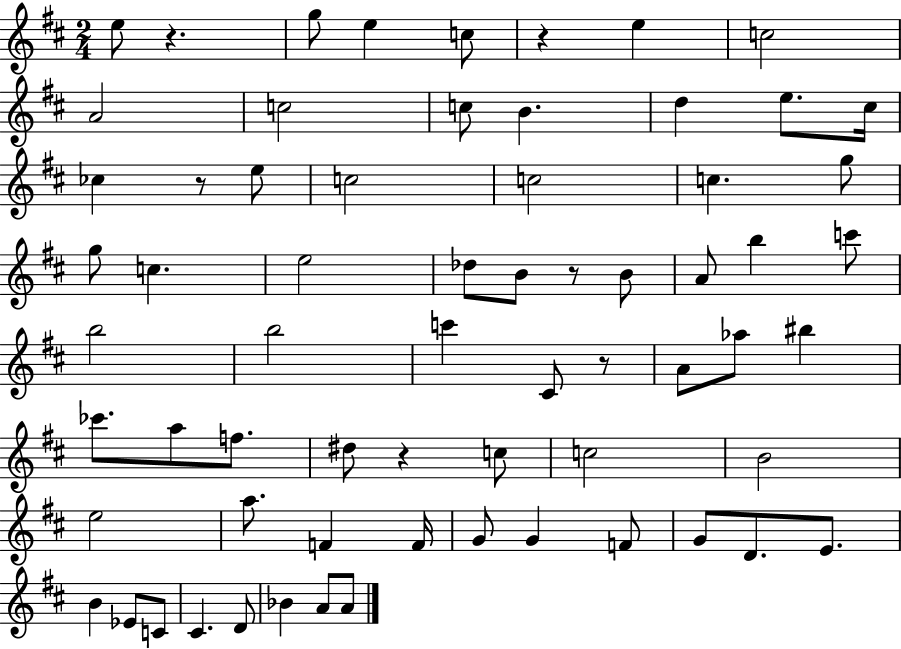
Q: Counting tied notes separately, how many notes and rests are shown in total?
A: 66